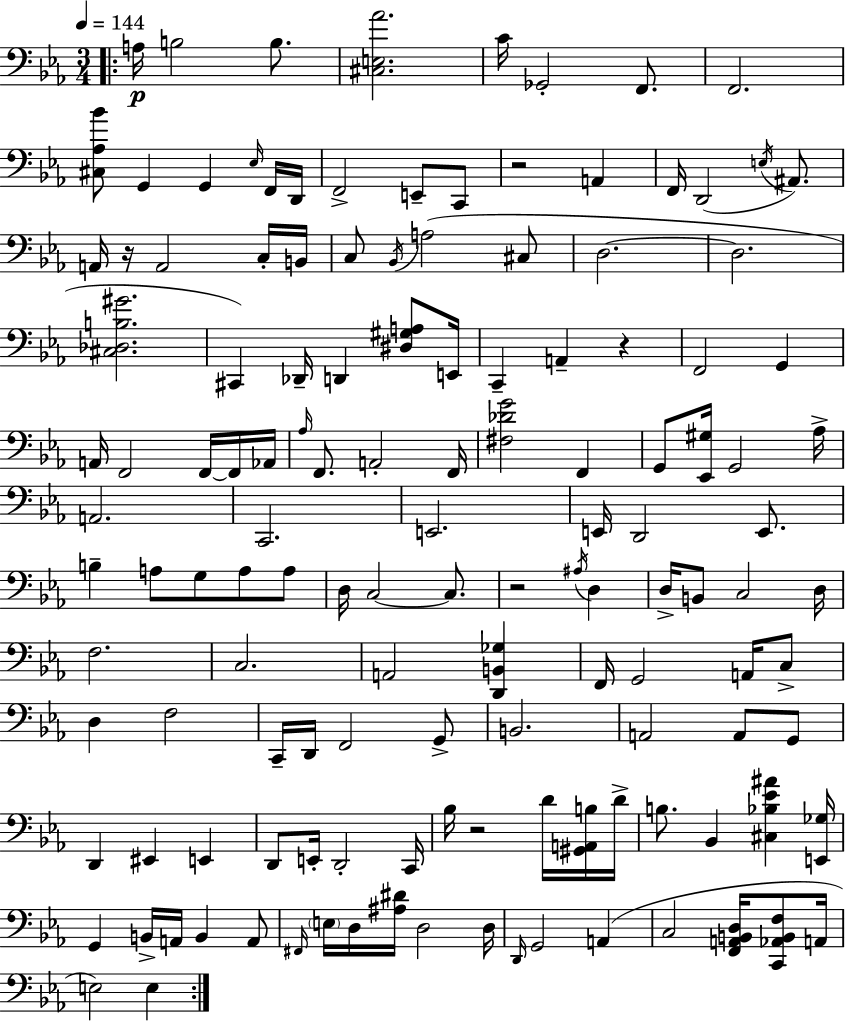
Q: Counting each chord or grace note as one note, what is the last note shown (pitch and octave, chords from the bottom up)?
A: E3